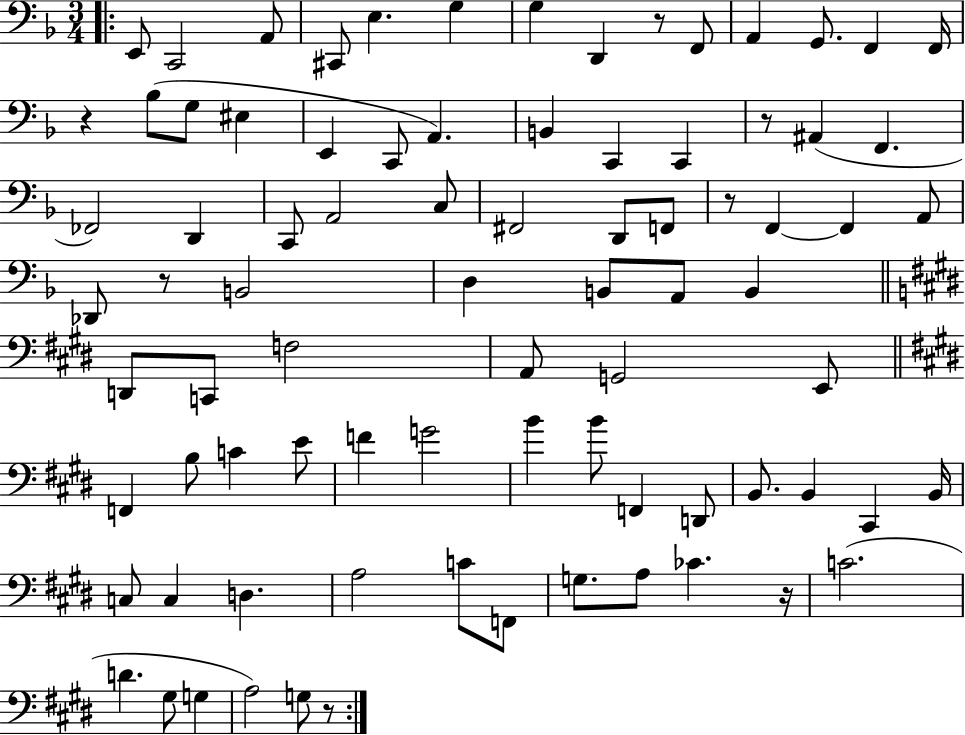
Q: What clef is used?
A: bass